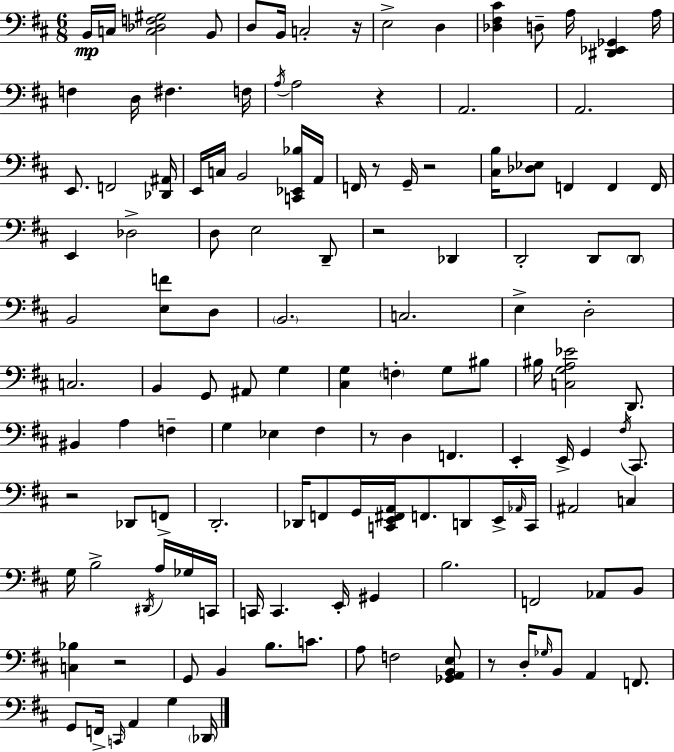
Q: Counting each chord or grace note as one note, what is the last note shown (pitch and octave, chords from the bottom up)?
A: Db2